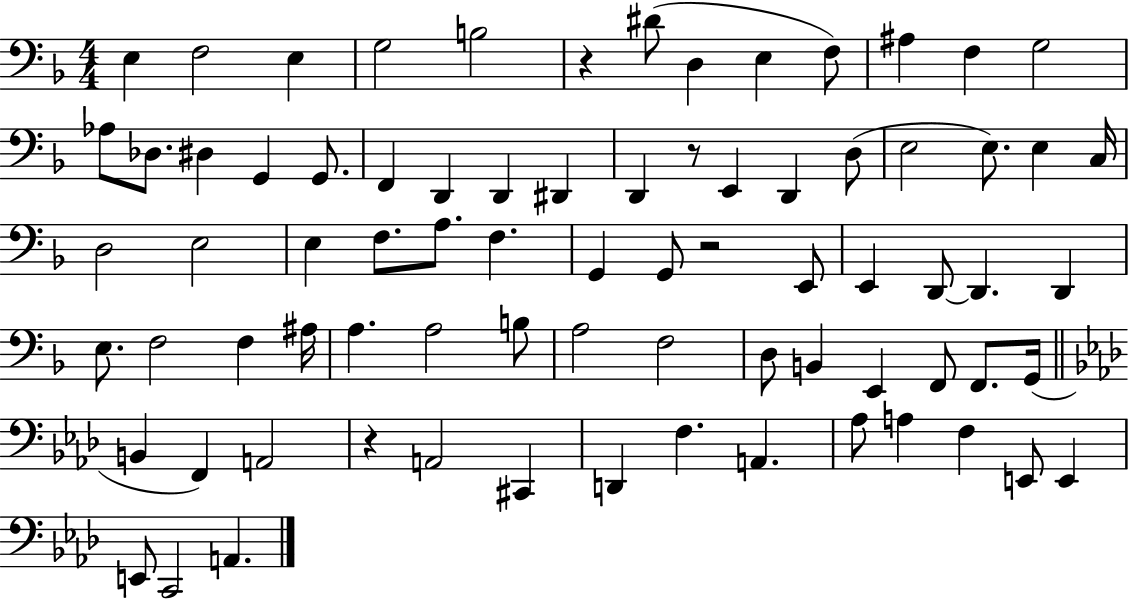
E3/q F3/h E3/q G3/h B3/h R/q D#4/e D3/q E3/q F3/e A#3/q F3/q G3/h Ab3/e Db3/e. D#3/q G2/q G2/e. F2/q D2/q D2/q D#2/q D2/q R/e E2/q D2/q D3/e E3/h E3/e. E3/q C3/s D3/h E3/h E3/q F3/e. A3/e. F3/q. G2/q G2/e R/h E2/e E2/q D2/e D2/q. D2/q E3/e. F3/h F3/q A#3/s A3/q. A3/h B3/e A3/h F3/h D3/e B2/q E2/q F2/e F2/e. G2/s B2/q F2/q A2/h R/q A2/h C#2/q D2/q F3/q. A2/q. Ab3/e A3/q F3/q E2/e E2/q E2/e C2/h A2/q.